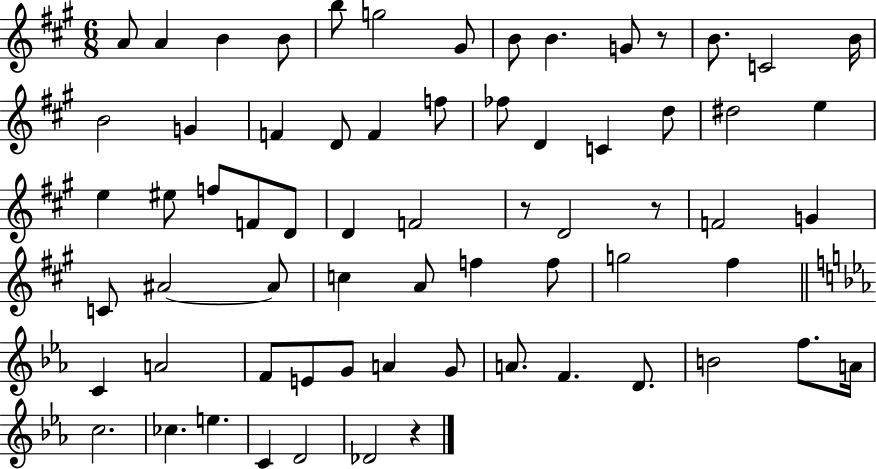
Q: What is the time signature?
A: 6/8